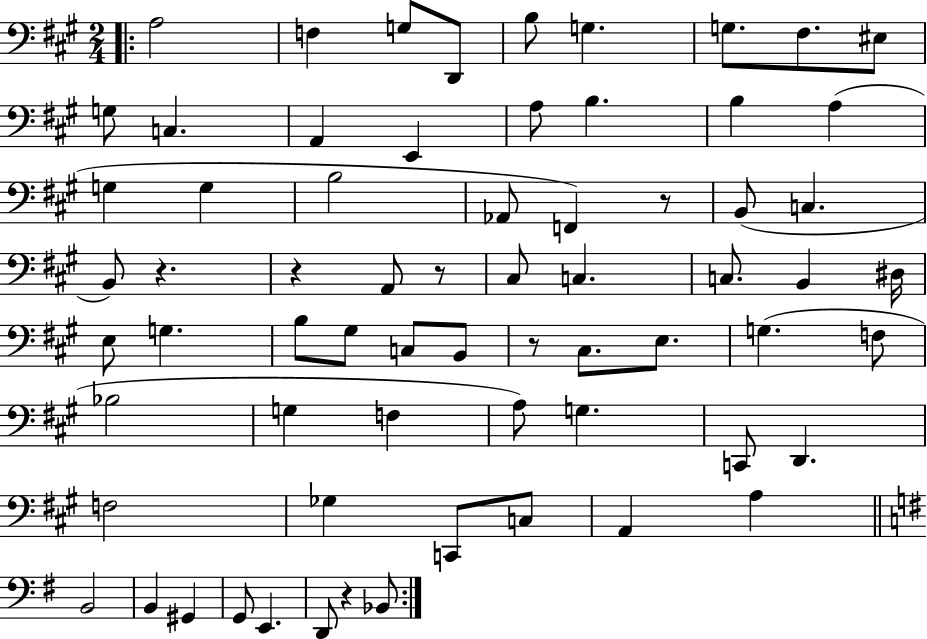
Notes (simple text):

A3/h F3/q G3/e D2/e B3/e G3/q. G3/e. F#3/e. E#3/e G3/e C3/q. A2/q E2/q A3/e B3/q. B3/q A3/q G3/q G3/q B3/h Ab2/e F2/q R/e B2/e C3/q. B2/e R/q. R/q A2/e R/e C#3/e C3/q. C3/e. B2/q D#3/s E3/e G3/q. B3/e G#3/e C3/e B2/e R/e C#3/e. E3/e. G3/q. F3/e Bb3/h G3/q F3/q A3/e G3/q. C2/e D2/q. F3/h Gb3/q C2/e C3/e A2/q A3/q B2/h B2/q G#2/q G2/e E2/q. D2/e R/q Bb2/e